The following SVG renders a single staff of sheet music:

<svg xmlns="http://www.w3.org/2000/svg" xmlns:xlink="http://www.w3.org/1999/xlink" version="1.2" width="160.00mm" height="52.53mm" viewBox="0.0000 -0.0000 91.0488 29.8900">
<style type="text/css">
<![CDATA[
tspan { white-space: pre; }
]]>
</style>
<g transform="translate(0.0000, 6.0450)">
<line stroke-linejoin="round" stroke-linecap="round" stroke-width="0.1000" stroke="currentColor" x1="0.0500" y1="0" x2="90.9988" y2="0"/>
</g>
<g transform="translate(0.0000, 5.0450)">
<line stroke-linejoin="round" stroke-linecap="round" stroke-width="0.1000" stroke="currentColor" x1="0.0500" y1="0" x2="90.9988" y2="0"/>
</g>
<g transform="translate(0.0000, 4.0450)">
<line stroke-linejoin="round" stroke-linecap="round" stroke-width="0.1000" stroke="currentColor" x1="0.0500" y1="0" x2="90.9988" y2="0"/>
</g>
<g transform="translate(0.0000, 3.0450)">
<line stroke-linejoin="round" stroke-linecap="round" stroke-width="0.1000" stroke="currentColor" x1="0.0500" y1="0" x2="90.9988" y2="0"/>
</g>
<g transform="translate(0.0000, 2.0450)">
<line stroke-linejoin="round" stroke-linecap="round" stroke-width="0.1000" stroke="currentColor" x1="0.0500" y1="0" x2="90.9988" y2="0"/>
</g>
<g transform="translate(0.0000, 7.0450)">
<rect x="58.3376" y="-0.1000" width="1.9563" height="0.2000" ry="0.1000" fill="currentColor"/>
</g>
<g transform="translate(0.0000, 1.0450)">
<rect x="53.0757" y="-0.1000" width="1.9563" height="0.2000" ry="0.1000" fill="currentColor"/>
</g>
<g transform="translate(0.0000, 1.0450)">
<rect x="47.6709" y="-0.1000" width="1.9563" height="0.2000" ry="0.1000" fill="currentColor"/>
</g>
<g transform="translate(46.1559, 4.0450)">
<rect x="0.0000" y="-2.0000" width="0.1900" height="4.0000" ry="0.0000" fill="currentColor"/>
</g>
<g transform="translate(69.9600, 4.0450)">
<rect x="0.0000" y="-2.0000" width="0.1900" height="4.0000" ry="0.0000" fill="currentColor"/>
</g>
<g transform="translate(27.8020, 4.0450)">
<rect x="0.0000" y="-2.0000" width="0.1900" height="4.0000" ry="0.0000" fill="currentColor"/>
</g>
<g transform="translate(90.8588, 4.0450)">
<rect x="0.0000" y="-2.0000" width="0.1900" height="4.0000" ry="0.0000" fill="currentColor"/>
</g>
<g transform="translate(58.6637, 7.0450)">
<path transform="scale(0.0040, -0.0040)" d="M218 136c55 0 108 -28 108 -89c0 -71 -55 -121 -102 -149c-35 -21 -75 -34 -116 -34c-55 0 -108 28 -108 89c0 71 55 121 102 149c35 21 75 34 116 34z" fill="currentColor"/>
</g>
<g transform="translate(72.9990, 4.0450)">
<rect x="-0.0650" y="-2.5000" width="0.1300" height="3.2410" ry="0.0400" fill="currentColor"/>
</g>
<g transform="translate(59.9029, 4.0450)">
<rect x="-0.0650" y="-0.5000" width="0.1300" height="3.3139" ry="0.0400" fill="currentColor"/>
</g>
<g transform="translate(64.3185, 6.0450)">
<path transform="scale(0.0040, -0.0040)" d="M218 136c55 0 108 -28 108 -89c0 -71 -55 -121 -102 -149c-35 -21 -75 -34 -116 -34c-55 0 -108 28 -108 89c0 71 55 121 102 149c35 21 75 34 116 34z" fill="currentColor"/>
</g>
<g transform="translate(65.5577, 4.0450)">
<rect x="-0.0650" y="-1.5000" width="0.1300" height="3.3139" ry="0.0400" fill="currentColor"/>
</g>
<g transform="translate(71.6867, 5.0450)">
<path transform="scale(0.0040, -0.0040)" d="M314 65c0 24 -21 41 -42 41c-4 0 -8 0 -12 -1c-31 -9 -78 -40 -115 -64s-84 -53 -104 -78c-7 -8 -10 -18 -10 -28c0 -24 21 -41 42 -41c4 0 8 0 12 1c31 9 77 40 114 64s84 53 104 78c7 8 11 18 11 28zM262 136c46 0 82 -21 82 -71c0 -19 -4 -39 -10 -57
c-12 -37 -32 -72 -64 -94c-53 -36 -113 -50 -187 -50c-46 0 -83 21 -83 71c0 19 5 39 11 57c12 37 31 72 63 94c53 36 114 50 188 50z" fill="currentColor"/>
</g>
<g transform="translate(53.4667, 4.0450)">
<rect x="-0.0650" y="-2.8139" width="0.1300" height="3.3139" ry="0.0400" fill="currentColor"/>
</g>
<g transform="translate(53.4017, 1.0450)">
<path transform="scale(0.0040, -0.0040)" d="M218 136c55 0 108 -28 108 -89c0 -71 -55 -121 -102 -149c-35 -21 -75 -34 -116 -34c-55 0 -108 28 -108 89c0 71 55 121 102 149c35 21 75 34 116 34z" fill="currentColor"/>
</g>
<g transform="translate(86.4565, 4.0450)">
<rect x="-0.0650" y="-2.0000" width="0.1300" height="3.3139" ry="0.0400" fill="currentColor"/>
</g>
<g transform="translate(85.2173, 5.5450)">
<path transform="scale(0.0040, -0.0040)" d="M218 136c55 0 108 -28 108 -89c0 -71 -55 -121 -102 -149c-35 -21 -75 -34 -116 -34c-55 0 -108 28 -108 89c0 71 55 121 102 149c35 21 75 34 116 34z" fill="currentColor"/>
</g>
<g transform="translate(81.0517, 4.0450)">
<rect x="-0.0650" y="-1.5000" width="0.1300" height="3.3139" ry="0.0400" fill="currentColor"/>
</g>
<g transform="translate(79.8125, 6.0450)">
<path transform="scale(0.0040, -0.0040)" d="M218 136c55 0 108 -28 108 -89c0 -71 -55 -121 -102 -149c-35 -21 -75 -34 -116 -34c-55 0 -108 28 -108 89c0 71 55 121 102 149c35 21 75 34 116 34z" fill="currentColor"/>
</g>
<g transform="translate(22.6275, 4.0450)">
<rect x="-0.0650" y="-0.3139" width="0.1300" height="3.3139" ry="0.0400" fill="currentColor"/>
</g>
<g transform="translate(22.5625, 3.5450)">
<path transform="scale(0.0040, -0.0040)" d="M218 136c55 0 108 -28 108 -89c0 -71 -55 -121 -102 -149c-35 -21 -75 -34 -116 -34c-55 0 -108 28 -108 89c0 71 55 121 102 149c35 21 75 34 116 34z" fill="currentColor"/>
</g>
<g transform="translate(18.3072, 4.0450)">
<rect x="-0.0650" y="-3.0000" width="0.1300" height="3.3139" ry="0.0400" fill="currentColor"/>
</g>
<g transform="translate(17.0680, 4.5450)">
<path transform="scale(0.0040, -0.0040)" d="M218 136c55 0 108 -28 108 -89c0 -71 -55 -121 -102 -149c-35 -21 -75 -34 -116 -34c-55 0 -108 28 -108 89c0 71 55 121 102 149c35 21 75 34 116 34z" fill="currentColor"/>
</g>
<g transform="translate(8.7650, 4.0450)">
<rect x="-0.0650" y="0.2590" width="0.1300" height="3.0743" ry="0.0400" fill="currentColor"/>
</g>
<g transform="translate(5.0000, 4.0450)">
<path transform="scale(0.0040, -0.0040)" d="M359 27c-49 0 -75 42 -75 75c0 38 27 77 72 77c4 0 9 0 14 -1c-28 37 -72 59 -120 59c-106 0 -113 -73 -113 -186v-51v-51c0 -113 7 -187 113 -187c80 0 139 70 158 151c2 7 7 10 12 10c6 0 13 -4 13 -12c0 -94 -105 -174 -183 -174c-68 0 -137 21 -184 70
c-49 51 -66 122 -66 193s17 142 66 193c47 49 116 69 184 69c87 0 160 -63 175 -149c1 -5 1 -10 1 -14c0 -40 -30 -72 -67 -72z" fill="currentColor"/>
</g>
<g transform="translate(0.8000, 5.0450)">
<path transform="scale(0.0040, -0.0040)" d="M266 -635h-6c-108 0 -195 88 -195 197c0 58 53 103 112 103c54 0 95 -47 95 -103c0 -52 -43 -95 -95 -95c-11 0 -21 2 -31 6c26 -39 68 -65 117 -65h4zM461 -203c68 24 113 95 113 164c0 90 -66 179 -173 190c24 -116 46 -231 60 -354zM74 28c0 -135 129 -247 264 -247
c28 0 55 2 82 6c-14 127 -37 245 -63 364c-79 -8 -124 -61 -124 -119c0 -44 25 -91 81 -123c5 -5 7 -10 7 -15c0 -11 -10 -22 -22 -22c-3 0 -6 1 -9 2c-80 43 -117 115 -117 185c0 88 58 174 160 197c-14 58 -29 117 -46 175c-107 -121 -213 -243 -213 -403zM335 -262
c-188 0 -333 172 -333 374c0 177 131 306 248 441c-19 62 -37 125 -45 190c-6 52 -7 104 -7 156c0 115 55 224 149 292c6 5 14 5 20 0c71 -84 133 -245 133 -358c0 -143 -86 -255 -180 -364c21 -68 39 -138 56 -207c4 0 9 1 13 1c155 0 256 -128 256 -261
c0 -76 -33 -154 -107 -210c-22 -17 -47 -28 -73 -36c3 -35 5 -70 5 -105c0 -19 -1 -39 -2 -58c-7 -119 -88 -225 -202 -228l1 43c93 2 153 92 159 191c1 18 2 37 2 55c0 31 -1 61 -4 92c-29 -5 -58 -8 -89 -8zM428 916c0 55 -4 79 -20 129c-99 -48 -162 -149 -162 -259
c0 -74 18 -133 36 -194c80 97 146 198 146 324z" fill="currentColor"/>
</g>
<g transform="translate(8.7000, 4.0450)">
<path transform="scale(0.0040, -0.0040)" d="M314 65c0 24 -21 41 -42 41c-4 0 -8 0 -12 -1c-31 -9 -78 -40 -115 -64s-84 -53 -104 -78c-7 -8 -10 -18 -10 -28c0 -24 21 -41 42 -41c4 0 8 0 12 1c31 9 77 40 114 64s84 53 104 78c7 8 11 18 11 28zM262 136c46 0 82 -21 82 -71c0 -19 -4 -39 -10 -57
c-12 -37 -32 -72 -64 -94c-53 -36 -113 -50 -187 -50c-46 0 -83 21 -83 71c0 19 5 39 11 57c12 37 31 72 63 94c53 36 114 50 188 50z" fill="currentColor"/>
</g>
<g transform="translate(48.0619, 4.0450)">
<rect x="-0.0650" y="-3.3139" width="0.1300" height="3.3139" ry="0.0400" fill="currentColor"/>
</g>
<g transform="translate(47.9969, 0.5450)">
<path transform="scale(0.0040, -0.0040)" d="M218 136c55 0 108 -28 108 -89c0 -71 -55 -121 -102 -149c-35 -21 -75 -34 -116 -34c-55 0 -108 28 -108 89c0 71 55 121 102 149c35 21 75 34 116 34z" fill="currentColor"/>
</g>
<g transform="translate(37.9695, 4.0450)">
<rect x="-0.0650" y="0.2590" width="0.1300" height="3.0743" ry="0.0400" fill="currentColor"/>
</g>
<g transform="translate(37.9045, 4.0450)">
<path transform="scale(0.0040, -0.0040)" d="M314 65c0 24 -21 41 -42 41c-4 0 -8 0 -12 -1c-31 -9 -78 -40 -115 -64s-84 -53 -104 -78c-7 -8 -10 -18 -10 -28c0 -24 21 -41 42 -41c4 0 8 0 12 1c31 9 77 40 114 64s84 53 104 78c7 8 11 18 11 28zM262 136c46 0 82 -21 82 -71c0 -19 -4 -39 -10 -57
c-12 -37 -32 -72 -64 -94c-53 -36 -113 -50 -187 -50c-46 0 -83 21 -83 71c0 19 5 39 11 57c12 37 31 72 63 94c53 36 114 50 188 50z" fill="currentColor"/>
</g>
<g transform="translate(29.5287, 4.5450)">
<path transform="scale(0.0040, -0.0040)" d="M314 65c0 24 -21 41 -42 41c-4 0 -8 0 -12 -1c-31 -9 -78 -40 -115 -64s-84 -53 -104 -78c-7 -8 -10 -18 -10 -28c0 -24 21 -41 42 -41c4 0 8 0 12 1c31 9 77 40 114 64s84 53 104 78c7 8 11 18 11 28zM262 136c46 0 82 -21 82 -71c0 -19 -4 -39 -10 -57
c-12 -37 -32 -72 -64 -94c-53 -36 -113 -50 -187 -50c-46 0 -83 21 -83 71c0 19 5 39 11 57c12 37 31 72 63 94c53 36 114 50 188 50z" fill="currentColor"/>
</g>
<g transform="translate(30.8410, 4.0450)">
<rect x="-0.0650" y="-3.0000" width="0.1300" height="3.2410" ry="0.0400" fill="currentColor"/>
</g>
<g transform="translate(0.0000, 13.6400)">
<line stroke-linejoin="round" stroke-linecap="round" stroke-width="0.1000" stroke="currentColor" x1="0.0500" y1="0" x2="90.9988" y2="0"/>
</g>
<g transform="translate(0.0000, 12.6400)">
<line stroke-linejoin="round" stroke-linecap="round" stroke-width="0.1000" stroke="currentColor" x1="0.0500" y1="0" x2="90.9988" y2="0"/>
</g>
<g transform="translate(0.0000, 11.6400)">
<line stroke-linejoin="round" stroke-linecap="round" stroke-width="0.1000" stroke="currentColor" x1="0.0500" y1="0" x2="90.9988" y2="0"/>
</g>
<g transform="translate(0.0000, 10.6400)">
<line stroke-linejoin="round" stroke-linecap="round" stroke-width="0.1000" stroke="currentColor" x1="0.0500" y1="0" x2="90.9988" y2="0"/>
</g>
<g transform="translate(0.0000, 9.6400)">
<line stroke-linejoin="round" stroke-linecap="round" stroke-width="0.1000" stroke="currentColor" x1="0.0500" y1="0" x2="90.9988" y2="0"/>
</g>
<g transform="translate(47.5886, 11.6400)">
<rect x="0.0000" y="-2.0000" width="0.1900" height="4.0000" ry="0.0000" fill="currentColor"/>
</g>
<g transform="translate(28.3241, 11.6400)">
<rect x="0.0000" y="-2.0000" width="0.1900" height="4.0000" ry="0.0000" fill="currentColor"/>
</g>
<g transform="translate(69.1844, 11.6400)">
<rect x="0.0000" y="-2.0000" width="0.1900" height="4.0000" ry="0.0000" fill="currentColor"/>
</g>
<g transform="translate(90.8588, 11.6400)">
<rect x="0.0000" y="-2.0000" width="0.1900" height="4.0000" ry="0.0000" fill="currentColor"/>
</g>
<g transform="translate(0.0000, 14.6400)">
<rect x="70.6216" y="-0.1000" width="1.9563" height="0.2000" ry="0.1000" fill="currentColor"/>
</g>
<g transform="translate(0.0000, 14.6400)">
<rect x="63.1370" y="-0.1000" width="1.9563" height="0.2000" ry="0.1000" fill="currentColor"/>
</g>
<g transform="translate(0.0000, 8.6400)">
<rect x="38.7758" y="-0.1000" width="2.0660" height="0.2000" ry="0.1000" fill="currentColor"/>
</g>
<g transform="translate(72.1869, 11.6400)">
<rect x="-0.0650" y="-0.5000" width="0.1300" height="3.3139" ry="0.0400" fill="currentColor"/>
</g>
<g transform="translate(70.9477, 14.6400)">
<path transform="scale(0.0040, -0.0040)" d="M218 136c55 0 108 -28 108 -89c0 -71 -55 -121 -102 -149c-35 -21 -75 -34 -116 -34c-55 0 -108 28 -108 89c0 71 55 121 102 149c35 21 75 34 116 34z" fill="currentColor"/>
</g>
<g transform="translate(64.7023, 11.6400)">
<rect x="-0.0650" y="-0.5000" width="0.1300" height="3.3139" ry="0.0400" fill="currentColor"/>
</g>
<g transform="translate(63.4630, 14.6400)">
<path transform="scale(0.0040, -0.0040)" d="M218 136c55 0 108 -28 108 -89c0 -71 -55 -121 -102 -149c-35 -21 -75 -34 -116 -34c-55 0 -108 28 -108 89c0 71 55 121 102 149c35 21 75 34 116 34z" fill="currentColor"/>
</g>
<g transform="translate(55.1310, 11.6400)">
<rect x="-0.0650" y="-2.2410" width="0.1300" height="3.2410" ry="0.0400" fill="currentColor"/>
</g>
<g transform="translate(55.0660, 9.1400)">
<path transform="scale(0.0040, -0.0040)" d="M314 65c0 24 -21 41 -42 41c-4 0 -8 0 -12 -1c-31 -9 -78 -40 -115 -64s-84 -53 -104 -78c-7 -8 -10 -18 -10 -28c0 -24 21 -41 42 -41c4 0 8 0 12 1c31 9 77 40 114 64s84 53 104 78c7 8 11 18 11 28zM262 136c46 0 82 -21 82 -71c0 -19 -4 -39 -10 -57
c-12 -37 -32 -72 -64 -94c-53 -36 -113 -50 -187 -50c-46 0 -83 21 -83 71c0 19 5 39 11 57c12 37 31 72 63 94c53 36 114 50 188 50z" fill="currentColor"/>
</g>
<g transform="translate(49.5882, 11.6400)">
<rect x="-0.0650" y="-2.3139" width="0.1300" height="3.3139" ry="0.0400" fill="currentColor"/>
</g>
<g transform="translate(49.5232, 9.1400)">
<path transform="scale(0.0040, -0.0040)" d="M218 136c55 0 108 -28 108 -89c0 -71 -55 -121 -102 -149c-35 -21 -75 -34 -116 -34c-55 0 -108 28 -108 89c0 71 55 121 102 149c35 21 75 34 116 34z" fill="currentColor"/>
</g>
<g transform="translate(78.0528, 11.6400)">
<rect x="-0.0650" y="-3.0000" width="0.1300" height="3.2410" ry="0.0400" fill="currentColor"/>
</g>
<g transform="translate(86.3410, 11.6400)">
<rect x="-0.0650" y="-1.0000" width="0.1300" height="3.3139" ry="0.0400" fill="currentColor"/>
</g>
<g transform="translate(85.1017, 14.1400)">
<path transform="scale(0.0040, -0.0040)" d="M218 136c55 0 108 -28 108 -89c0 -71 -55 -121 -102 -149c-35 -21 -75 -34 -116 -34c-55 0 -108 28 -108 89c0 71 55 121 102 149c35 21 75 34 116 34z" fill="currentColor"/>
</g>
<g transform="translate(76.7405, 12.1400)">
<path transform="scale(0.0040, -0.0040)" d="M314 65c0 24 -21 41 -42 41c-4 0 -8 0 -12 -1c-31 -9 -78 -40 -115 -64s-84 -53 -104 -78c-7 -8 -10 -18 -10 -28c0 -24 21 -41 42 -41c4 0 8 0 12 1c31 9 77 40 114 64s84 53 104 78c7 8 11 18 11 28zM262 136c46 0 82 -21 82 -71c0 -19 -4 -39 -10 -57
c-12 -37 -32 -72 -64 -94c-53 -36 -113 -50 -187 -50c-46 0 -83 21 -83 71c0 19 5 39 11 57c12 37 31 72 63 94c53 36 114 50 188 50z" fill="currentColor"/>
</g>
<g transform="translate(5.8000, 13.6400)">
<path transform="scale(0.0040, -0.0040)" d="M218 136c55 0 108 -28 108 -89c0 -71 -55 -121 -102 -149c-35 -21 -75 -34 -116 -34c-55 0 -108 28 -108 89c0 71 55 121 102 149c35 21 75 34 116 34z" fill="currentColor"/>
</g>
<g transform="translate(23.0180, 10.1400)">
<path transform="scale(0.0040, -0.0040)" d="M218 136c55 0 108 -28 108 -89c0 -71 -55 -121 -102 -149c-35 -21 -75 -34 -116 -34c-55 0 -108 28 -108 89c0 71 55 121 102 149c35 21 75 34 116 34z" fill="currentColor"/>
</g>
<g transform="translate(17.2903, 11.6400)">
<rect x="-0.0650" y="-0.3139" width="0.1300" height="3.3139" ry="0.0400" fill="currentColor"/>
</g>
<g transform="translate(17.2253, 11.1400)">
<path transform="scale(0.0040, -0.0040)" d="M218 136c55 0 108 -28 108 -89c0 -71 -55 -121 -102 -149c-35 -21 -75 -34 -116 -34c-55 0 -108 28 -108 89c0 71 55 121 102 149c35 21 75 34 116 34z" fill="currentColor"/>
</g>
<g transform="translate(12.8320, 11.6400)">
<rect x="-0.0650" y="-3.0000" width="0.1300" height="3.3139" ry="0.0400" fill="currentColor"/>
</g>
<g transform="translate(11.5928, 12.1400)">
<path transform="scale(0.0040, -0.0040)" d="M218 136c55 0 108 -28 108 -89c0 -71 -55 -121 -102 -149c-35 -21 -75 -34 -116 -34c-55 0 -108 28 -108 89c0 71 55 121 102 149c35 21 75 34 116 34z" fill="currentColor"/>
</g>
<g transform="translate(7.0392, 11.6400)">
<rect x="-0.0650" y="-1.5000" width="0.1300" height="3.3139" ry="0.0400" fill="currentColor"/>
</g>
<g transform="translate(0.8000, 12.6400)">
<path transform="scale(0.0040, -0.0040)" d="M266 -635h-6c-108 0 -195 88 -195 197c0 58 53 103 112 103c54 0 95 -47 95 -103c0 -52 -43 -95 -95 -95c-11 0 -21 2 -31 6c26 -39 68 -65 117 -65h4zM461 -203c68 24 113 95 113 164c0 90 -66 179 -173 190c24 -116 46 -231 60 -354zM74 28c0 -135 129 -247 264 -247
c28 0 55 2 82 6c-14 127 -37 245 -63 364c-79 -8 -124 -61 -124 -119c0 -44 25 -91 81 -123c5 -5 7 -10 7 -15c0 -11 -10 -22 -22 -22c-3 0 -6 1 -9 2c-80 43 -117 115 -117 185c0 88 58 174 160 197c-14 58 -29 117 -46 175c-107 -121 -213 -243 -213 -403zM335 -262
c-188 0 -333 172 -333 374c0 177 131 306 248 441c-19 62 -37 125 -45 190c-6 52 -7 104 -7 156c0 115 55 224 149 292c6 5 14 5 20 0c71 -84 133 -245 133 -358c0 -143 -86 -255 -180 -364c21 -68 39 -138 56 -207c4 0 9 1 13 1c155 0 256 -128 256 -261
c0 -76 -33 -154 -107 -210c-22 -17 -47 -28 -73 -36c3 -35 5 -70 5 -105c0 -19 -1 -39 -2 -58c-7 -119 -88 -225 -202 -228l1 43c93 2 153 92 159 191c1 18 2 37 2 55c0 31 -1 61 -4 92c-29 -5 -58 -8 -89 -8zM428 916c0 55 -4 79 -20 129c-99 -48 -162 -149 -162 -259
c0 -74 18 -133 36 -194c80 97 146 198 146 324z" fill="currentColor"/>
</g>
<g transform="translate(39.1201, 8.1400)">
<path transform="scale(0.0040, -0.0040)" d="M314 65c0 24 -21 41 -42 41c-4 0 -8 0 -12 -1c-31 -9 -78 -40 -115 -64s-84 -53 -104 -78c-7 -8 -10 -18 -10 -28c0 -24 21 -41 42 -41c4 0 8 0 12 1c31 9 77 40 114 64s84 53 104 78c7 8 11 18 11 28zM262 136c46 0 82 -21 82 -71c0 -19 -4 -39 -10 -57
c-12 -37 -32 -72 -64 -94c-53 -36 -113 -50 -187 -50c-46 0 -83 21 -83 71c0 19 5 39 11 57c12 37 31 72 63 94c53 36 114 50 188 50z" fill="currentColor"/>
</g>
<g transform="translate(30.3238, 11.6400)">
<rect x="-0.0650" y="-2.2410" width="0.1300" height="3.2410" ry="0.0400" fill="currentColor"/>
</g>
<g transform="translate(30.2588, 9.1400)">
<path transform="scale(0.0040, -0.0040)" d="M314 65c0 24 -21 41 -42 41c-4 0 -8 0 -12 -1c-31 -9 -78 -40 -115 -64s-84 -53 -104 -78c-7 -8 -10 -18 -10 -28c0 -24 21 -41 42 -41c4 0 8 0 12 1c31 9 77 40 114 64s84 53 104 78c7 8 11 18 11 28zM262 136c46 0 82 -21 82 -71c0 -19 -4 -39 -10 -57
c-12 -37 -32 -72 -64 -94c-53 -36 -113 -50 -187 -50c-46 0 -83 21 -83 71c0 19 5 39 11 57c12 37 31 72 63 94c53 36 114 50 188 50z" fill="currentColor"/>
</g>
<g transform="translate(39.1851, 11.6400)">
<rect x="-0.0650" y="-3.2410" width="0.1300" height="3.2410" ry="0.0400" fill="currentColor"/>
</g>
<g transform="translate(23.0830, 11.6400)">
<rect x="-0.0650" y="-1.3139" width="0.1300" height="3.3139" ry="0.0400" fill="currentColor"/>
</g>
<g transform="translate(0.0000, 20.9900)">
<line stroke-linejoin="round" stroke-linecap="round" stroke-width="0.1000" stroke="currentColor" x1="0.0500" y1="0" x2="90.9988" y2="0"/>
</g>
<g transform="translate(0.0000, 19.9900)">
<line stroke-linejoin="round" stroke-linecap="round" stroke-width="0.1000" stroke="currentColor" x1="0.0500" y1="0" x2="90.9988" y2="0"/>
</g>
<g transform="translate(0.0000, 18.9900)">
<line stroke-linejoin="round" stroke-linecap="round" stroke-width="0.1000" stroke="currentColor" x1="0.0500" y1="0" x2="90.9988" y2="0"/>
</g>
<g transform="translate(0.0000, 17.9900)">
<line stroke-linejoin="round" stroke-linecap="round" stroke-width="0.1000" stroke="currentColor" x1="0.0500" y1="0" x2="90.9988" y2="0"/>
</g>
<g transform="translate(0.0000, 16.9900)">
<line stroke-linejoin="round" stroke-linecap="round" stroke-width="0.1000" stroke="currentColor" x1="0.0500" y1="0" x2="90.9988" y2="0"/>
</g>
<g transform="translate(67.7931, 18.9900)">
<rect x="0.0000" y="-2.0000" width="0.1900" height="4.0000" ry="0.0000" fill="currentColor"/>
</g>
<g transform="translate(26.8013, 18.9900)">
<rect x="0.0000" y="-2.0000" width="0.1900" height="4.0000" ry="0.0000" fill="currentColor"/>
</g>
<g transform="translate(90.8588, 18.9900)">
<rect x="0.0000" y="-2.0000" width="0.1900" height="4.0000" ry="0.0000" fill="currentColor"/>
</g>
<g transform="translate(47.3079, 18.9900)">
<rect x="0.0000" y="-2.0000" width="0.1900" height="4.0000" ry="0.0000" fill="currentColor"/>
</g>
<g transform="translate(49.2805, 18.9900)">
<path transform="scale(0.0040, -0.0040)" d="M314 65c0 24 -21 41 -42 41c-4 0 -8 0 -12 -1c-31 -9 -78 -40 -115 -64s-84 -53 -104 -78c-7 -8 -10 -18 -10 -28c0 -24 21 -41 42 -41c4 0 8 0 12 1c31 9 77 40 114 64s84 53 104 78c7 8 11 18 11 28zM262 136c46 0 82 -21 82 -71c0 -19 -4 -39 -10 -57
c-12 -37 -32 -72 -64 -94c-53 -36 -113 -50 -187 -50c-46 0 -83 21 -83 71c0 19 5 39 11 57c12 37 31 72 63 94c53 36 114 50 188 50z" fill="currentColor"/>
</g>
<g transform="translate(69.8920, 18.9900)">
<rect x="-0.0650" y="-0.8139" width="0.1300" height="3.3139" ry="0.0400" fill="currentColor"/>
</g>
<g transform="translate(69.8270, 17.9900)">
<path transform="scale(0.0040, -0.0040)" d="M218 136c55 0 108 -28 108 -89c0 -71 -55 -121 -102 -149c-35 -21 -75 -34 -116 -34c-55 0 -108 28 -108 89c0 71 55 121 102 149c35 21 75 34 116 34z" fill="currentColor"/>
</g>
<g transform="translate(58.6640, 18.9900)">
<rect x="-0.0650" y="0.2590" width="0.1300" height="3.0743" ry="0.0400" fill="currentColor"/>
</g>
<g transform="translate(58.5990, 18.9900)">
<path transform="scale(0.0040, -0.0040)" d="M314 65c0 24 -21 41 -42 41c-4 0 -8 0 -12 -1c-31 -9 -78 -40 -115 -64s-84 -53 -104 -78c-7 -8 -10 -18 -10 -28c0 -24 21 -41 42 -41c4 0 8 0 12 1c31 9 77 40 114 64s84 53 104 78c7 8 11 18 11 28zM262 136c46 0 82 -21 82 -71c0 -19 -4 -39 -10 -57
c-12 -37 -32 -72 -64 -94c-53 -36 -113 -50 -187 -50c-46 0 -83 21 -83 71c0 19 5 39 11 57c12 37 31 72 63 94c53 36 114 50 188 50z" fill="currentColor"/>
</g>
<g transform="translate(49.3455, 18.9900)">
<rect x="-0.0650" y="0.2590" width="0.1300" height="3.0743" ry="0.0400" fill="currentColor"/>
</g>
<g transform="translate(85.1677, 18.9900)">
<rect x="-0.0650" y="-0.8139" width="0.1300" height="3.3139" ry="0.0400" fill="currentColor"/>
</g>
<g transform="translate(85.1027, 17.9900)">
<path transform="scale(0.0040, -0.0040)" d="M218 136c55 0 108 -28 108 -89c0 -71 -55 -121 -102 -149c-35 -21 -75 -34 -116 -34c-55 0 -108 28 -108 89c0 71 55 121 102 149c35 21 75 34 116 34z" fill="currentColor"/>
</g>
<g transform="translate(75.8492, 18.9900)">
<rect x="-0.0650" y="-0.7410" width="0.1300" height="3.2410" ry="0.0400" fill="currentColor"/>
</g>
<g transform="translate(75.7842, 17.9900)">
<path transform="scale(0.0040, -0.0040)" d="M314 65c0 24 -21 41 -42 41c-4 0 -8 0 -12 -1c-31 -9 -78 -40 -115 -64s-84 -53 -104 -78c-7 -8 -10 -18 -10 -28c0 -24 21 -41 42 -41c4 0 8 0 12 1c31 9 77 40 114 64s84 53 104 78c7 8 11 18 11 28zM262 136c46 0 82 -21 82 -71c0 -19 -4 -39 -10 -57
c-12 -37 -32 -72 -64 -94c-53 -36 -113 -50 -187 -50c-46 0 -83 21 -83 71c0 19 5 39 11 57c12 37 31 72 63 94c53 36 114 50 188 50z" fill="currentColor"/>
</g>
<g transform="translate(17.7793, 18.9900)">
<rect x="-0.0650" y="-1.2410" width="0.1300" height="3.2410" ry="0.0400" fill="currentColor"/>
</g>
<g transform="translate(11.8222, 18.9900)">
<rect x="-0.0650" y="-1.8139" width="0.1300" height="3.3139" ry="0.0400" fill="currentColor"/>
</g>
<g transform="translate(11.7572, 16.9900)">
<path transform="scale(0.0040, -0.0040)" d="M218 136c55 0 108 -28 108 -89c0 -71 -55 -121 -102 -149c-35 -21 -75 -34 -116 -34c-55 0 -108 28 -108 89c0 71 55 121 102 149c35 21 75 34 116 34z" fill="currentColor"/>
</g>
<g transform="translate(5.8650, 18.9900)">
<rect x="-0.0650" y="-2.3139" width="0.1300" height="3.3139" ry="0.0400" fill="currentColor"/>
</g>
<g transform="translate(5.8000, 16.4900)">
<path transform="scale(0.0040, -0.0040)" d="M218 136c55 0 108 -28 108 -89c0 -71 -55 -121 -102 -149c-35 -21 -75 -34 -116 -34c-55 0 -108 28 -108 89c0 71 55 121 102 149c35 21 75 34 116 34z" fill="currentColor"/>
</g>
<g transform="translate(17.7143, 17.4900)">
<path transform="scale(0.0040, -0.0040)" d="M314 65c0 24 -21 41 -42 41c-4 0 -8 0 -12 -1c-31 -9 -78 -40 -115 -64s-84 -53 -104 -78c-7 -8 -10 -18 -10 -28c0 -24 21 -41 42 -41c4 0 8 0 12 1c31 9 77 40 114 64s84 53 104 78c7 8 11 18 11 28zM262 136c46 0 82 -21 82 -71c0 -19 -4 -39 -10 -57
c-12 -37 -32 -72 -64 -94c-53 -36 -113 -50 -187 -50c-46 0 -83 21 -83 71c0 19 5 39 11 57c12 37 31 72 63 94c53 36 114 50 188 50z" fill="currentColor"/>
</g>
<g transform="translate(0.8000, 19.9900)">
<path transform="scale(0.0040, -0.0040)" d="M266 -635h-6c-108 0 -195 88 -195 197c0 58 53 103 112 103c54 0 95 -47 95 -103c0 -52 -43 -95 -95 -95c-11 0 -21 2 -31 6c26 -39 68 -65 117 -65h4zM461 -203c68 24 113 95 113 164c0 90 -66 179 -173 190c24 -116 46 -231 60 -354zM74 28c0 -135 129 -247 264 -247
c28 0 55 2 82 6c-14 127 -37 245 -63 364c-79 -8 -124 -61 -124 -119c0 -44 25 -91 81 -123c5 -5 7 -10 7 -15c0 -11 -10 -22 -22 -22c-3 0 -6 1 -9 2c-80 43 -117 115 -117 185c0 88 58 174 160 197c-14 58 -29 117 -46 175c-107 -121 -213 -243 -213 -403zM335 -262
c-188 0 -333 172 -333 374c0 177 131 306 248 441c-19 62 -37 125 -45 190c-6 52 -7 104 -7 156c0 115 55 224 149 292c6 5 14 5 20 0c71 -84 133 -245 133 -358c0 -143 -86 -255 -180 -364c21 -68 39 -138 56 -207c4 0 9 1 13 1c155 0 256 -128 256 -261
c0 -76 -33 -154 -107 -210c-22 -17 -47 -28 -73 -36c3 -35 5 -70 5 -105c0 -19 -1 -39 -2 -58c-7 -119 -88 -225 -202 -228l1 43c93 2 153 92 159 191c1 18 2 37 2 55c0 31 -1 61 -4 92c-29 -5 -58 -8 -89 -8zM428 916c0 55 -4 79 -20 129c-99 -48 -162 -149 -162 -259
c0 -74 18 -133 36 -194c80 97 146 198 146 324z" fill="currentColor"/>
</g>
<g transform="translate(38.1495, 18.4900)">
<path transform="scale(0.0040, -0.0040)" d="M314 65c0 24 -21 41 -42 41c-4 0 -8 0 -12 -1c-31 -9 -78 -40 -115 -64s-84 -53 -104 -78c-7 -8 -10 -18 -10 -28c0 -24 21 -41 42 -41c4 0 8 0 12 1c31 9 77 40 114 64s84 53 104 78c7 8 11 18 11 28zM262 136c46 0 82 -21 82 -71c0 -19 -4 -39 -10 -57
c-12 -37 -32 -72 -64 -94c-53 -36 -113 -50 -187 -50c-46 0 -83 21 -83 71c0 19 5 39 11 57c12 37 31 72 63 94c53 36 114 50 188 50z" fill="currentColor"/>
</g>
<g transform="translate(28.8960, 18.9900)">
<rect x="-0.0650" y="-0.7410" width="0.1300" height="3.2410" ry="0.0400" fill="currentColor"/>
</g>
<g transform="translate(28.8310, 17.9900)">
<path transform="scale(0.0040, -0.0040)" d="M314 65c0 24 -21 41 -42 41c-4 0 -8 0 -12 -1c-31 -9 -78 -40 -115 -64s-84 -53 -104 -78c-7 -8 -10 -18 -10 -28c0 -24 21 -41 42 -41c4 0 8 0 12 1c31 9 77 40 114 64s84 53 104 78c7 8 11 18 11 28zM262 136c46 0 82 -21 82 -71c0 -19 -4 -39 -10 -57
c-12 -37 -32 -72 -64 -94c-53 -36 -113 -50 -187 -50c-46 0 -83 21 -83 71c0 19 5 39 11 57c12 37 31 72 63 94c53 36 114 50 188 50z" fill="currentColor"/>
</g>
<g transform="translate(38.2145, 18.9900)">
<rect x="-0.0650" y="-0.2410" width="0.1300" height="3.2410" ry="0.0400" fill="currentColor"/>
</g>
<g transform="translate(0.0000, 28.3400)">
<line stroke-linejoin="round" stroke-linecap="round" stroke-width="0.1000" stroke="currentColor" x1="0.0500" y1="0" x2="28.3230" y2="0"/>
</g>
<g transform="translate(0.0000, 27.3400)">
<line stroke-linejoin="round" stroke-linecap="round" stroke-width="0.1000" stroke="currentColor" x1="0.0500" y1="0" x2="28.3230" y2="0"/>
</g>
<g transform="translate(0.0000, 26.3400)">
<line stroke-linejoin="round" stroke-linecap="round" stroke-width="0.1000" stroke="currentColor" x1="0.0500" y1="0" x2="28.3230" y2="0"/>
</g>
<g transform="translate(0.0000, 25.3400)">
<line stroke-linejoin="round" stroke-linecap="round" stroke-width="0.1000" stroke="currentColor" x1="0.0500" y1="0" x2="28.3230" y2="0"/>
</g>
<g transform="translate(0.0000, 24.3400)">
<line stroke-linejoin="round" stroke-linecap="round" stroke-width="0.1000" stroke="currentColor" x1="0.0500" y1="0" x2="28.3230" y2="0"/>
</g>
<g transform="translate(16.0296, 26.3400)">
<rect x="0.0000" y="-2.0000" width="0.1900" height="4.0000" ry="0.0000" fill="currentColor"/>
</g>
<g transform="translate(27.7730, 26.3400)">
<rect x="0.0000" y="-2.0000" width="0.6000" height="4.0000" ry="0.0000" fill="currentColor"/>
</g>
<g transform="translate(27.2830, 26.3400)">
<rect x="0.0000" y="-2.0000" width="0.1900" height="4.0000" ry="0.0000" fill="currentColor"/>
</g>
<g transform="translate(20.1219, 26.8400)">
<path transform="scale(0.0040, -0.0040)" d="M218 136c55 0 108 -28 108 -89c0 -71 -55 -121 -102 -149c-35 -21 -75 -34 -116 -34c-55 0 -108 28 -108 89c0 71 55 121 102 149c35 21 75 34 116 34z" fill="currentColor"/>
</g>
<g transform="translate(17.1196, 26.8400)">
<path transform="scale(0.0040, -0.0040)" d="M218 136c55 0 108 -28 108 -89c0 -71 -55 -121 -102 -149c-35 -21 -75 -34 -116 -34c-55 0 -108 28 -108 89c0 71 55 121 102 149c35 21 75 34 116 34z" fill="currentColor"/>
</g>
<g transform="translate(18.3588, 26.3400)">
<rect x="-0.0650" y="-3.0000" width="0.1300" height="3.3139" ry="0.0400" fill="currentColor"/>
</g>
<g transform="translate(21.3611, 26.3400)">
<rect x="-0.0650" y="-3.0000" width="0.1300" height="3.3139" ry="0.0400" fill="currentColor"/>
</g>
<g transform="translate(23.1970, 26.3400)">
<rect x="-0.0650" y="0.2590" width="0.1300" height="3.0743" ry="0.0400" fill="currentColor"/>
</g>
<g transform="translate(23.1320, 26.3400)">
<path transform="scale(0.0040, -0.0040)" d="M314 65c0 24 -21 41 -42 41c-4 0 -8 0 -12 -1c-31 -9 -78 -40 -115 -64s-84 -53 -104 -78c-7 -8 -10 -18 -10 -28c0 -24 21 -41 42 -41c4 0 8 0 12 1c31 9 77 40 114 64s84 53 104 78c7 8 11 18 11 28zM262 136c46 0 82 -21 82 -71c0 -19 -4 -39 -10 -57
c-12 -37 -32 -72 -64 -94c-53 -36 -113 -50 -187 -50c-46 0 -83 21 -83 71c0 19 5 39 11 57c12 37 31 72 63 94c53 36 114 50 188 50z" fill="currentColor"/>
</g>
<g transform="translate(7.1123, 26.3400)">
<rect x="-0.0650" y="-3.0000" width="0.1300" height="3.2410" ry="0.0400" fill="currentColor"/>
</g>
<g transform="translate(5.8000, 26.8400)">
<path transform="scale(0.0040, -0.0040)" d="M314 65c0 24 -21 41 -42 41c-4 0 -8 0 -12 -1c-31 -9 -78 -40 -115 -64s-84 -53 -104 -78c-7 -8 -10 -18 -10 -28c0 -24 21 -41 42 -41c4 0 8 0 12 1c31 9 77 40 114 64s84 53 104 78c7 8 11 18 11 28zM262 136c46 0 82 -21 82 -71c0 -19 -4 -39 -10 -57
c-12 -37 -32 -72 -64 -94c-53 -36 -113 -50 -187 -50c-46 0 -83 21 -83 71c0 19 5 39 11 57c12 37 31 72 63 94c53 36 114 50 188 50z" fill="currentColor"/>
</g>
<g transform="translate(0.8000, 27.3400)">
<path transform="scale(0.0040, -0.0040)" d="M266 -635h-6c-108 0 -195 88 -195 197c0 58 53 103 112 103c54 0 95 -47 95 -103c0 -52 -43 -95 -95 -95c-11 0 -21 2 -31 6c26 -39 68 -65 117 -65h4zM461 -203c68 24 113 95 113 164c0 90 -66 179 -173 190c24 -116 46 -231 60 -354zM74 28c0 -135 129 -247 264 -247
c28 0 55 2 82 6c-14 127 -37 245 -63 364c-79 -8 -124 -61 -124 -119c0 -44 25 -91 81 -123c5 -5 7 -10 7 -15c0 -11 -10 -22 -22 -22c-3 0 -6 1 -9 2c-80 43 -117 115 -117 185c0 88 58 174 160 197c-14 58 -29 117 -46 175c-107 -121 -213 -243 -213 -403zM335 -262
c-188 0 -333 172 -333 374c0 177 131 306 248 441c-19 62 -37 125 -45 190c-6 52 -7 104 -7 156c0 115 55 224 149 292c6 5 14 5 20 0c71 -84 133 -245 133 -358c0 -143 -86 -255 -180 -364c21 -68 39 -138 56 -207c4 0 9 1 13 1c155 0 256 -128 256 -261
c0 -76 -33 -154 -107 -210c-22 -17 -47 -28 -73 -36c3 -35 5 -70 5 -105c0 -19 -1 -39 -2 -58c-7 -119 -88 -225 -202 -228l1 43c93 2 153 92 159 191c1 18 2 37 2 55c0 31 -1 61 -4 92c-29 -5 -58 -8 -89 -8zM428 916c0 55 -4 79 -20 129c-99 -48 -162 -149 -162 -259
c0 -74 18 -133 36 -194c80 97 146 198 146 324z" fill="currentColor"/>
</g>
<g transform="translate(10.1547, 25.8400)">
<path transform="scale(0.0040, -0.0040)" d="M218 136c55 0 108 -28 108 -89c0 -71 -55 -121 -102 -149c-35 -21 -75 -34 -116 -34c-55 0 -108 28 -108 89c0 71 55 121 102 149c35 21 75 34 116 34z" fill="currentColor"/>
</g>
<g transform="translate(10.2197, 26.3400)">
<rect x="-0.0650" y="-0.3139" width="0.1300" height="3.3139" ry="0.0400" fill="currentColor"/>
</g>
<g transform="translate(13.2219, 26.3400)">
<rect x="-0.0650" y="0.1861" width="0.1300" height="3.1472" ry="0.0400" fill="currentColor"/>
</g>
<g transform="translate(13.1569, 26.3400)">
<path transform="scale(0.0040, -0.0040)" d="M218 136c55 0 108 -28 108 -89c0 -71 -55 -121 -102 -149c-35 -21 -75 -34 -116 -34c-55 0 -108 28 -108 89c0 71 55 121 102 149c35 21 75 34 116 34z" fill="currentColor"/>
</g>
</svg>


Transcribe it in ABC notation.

X:1
T:
M:C
L:1/8
K:C
B4 A2 c2 | A4 B4 | b2 a2 C2 E2 | G4 E2 F2 |
E2 A2 c2 e2 | g4 b4 | g2 g4 C2 | C2 A4 D2 |
g2 f2 e4 | d4 c4 | B4 B4 | d2 d4 d2 |
A4 c2 B2 | A2 A2 B4 |]